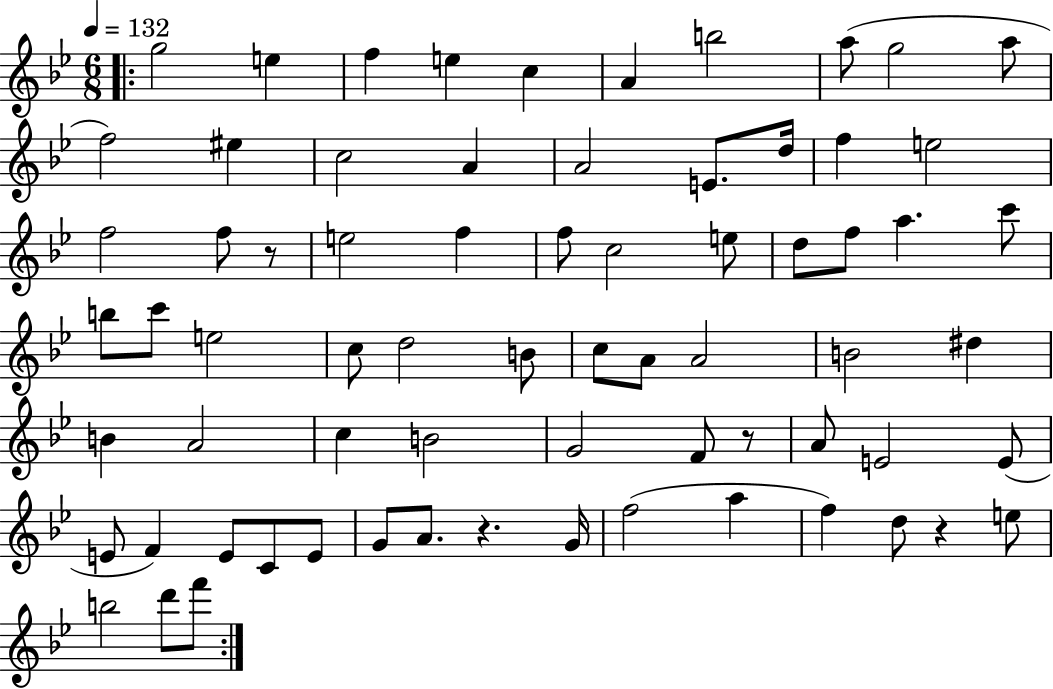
G5/h E5/q F5/q E5/q C5/q A4/q B5/h A5/e G5/h A5/e F5/h E#5/q C5/h A4/q A4/h E4/e. D5/s F5/q E5/h F5/h F5/e R/e E5/h F5/q F5/e C5/h E5/e D5/e F5/e A5/q. C6/e B5/e C6/e E5/h C5/e D5/h B4/e C5/e A4/e A4/h B4/h D#5/q B4/q A4/h C5/q B4/h G4/h F4/e R/e A4/e E4/h E4/e E4/e F4/q E4/e C4/e E4/e G4/e A4/e. R/q. G4/s F5/h A5/q F5/q D5/e R/q E5/e B5/h D6/e F6/e